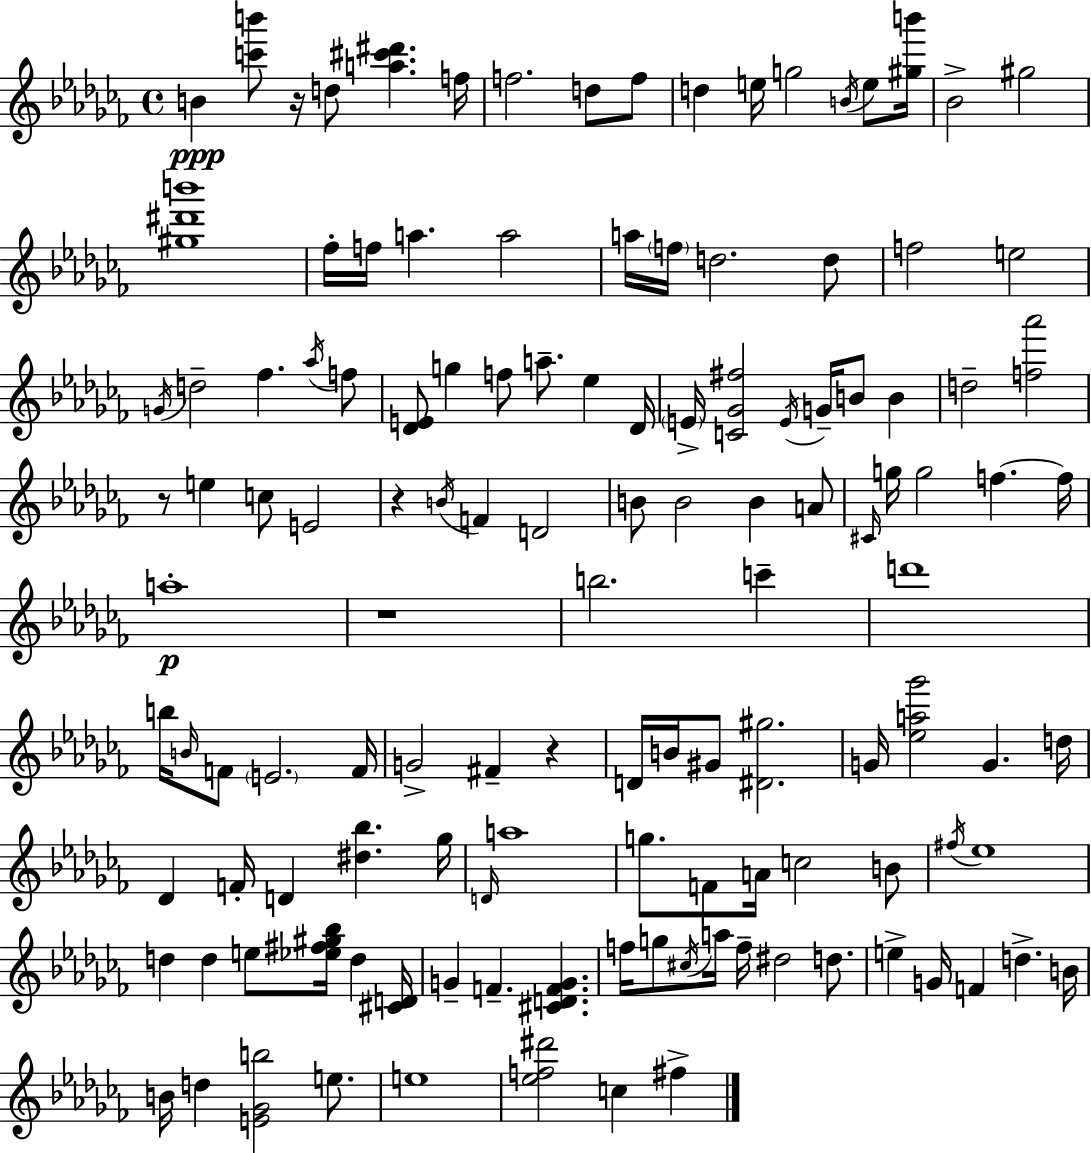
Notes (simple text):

B4/q [C6,B6]/e R/s D5/e [A5,C#6,D#6]/q. F5/s F5/h. D5/e F5/e D5/q E5/s G5/h {B4/s} E5/e [G#5,B6]/s Bb4/h G#5/h [G#5,D#6,B6]/w Fb5/s F5/s A5/q. A5/h A5/s F5/s D5/h. D5/e F5/h E5/h {G4/s} D5/h Fb5/q. {Ab5/s} F5/e [Db4,E4]/e G5/q F5/e A5/e. Eb5/q Db4/s E4/s [C4,Gb4,F#5]/h {E4/s} G4/s B4/e B4/q D5/h [F5,Ab6]/h R/e E5/q C5/e E4/h R/q {B4/s} F4/q D4/h B4/e B4/h B4/q A4/e {C#4/s} G5/s G5/h F5/q. F5/s A5/w R/w B5/h. C6/q D6/w B5/s {B4/s} F4/e E4/h. F4/s G4/h F#4/q R/q D4/s B4/s G#4/e [D#4,G#5]/h. G4/s [Eb5,A5,Gb6]/h G4/q. D5/s Db4/q F4/s D4/q [D#5,Bb5]/q. Gb5/s {D4/s} A5/w G5/e. F4/e A4/s C5/h B4/e {F#5/s} Eb5/w D5/q D5/q E5/e [Eb5,F#5,G#5,Bb5]/s D5/q [C#4,D4]/s G4/q F4/q. [C#4,D4,F4,G4]/q. F5/s G5/e {C#5/s} A5/s F5/s D#5/h D5/e. E5/q G4/s F4/q D5/q. B4/s B4/s D5/q [E4,Gb4,B5]/h E5/e. E5/w [Eb5,F5,D#6]/h C5/q F#5/q